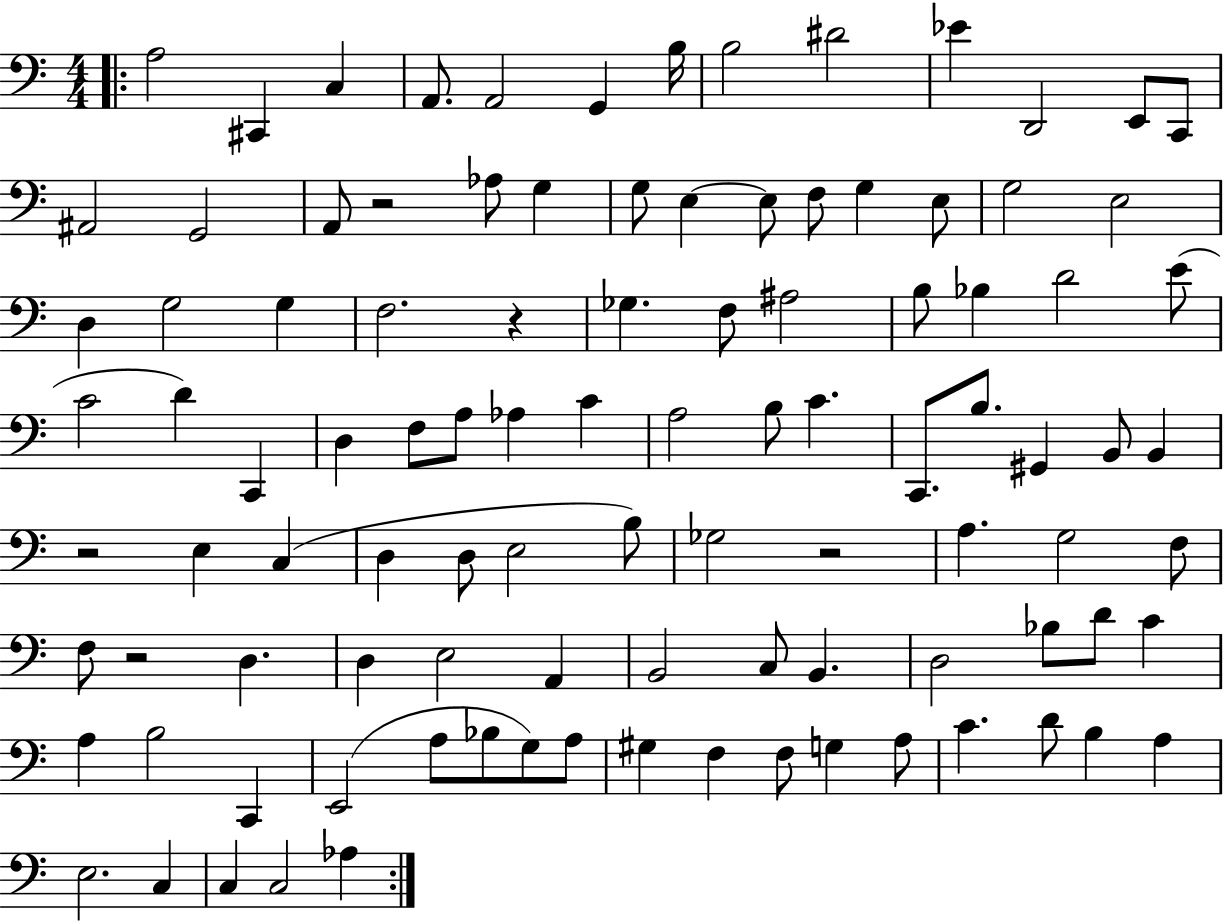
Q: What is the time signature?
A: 4/4